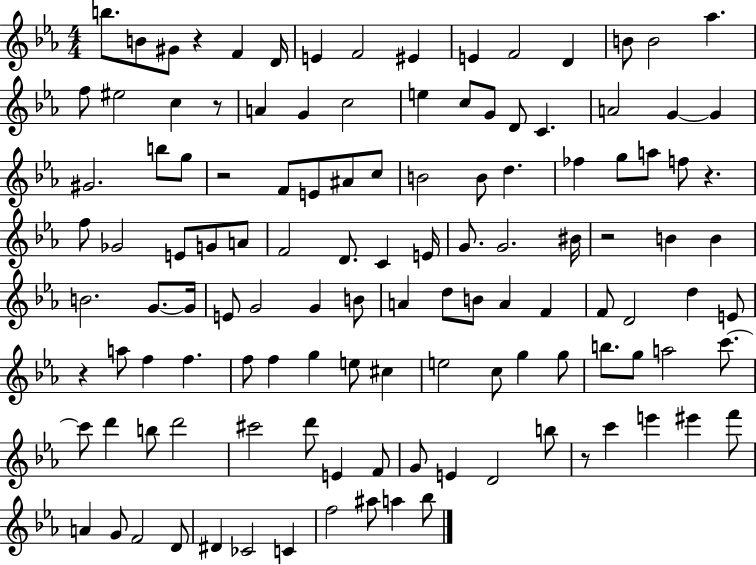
X:1
T:
M:4/4
L:1/8
K:Eb
=b3/2 =B ^G z2 F2 D/2 | =E2 F4 ^E2 | =E2 F4 D2 | =B =B4 a3 |
f ^e4 c2 z | =A2 G2 c4 | =e2 c G D C3 | =A4 G2- G2 |
^G6 =b =g | z4 F =E ^A c | =B4 =B d3 | _f2 g =a =f z3 |
f _G4 =E =G =A | F4 D3/2 C2 =E/2 | G3/2 G6 ^B/2 | z4 =B2 =B2 |
=B6 G3/2- G/2 | =E G4 G2 =B | =A2 d =B =A2 F2 | F D4 d2 =E |
z2 =a f2 f3 | f f2 g2 =e ^c2 | =e4 c g2 g | =b3/2 g =a4 c'3/2- |
c' d'2 =b d'4 | ^c'4 d' =E2 F | G =E2 D4 =b | z c'2 =e'2 ^e'2 f' |
=A2 G F4 D | ^D2 _C4 =C2 | f4 ^a =a2 b |]